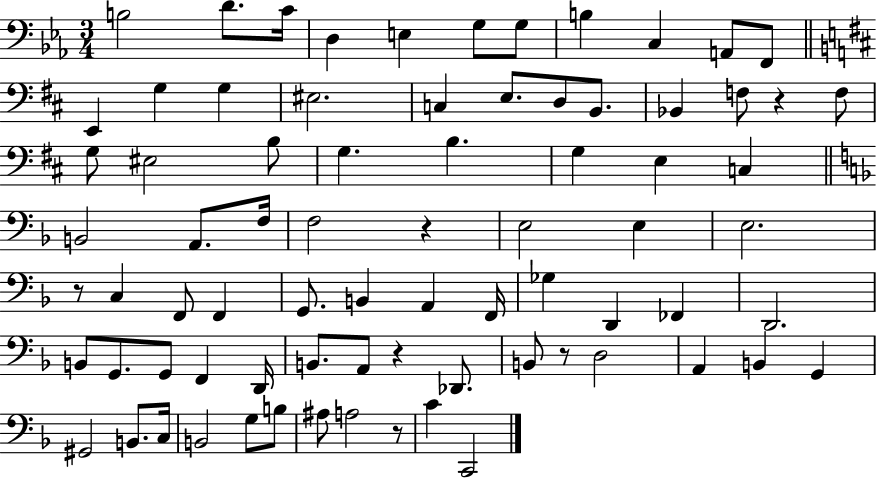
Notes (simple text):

B3/h D4/e. C4/s D3/q E3/q G3/e G3/e B3/q C3/q A2/e F2/e E2/q G3/q G3/q E#3/h. C3/q E3/e. D3/e B2/e. Bb2/q F3/e R/q F3/e G3/e E#3/h B3/e G3/q. B3/q. G3/q E3/q C3/q B2/h A2/e. F3/s F3/h R/q E3/h E3/q E3/h. R/e C3/q F2/e F2/q G2/e. B2/q A2/q F2/s Gb3/q D2/q Fb2/q D2/h. B2/e G2/e. G2/e F2/q D2/s B2/e. A2/e R/q Db2/e. B2/e R/e D3/h A2/q B2/q G2/q G#2/h B2/e. C3/s B2/h G3/e B3/e A#3/e A3/h R/e C4/q C2/h